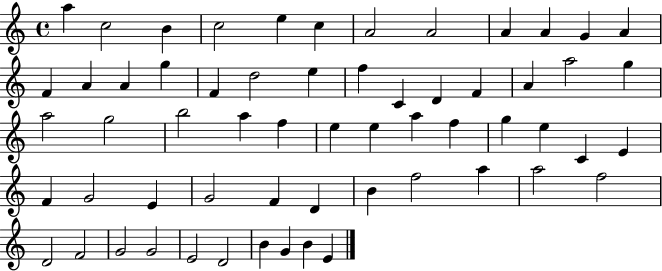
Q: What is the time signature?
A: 4/4